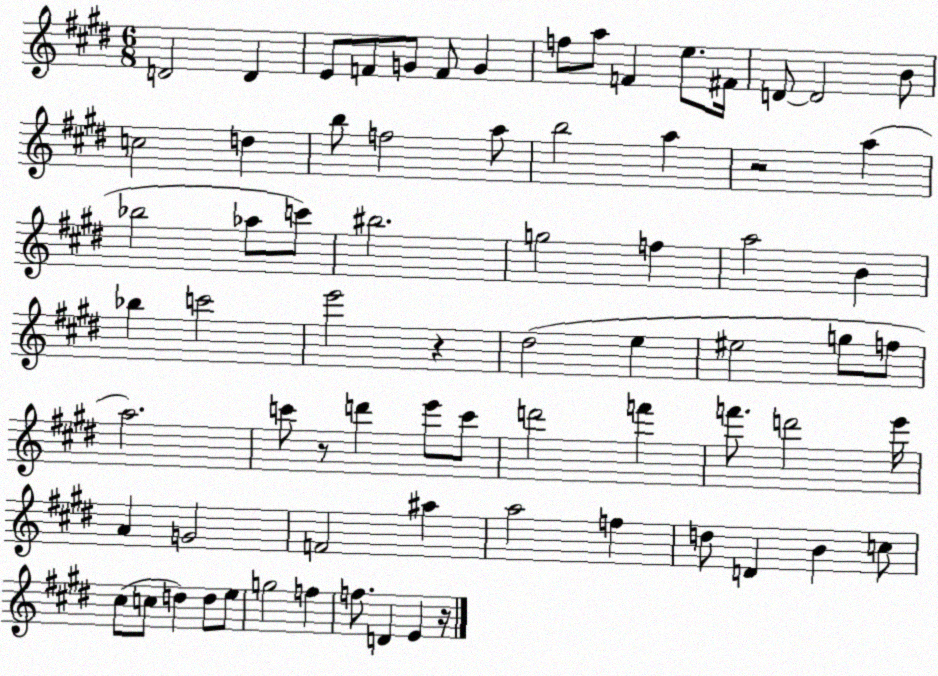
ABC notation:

X:1
T:
M:6/8
L:1/8
K:E
=D4 =D2 | E =F =G =F =G2 | =f a =F2 e3/2 ^F/2 | =D- =D4 B |
=c4 =d2 | b =f4 a | b4 a2 | z4 (a2 |
_b4 _a =c') | ^b6 | =g4 =f2 | a4 B2 |
_b2 =c'4 | e'4 z2 | (d4 e2 | ^e4 =g =f |
a6) | =c' z =d'2 e' =c' | =d'4 =f'2 | =f'3/2 =d'4 e'/2 |
A2 =G4 | =F4 ^a2 | a4 =f2 | =d =D2 B2 =c |
(c =c =d2) =d e | =g4 =f2 | =f3/2 =D2 E2 z/2 |]